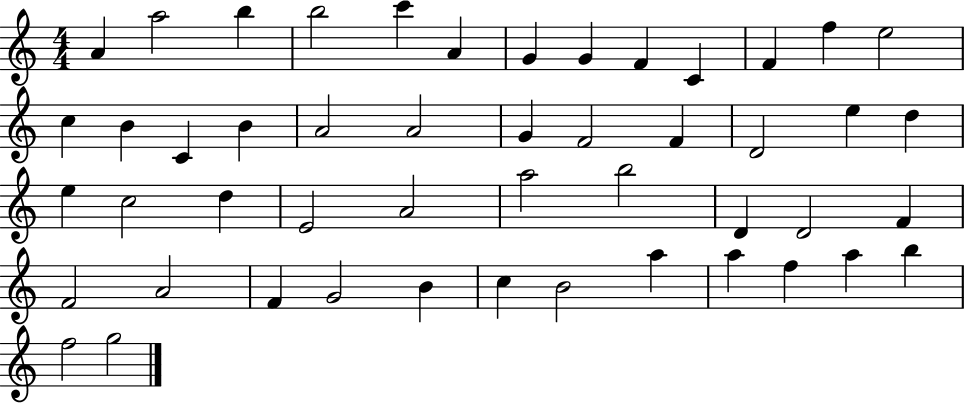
A4/q A5/h B5/q B5/h C6/q A4/q G4/q G4/q F4/q C4/q F4/q F5/q E5/h C5/q B4/q C4/q B4/q A4/h A4/h G4/q F4/h F4/q D4/h E5/q D5/q E5/q C5/h D5/q E4/h A4/h A5/h B5/h D4/q D4/h F4/q F4/h A4/h F4/q G4/h B4/q C5/q B4/h A5/q A5/q F5/q A5/q B5/q F5/h G5/h